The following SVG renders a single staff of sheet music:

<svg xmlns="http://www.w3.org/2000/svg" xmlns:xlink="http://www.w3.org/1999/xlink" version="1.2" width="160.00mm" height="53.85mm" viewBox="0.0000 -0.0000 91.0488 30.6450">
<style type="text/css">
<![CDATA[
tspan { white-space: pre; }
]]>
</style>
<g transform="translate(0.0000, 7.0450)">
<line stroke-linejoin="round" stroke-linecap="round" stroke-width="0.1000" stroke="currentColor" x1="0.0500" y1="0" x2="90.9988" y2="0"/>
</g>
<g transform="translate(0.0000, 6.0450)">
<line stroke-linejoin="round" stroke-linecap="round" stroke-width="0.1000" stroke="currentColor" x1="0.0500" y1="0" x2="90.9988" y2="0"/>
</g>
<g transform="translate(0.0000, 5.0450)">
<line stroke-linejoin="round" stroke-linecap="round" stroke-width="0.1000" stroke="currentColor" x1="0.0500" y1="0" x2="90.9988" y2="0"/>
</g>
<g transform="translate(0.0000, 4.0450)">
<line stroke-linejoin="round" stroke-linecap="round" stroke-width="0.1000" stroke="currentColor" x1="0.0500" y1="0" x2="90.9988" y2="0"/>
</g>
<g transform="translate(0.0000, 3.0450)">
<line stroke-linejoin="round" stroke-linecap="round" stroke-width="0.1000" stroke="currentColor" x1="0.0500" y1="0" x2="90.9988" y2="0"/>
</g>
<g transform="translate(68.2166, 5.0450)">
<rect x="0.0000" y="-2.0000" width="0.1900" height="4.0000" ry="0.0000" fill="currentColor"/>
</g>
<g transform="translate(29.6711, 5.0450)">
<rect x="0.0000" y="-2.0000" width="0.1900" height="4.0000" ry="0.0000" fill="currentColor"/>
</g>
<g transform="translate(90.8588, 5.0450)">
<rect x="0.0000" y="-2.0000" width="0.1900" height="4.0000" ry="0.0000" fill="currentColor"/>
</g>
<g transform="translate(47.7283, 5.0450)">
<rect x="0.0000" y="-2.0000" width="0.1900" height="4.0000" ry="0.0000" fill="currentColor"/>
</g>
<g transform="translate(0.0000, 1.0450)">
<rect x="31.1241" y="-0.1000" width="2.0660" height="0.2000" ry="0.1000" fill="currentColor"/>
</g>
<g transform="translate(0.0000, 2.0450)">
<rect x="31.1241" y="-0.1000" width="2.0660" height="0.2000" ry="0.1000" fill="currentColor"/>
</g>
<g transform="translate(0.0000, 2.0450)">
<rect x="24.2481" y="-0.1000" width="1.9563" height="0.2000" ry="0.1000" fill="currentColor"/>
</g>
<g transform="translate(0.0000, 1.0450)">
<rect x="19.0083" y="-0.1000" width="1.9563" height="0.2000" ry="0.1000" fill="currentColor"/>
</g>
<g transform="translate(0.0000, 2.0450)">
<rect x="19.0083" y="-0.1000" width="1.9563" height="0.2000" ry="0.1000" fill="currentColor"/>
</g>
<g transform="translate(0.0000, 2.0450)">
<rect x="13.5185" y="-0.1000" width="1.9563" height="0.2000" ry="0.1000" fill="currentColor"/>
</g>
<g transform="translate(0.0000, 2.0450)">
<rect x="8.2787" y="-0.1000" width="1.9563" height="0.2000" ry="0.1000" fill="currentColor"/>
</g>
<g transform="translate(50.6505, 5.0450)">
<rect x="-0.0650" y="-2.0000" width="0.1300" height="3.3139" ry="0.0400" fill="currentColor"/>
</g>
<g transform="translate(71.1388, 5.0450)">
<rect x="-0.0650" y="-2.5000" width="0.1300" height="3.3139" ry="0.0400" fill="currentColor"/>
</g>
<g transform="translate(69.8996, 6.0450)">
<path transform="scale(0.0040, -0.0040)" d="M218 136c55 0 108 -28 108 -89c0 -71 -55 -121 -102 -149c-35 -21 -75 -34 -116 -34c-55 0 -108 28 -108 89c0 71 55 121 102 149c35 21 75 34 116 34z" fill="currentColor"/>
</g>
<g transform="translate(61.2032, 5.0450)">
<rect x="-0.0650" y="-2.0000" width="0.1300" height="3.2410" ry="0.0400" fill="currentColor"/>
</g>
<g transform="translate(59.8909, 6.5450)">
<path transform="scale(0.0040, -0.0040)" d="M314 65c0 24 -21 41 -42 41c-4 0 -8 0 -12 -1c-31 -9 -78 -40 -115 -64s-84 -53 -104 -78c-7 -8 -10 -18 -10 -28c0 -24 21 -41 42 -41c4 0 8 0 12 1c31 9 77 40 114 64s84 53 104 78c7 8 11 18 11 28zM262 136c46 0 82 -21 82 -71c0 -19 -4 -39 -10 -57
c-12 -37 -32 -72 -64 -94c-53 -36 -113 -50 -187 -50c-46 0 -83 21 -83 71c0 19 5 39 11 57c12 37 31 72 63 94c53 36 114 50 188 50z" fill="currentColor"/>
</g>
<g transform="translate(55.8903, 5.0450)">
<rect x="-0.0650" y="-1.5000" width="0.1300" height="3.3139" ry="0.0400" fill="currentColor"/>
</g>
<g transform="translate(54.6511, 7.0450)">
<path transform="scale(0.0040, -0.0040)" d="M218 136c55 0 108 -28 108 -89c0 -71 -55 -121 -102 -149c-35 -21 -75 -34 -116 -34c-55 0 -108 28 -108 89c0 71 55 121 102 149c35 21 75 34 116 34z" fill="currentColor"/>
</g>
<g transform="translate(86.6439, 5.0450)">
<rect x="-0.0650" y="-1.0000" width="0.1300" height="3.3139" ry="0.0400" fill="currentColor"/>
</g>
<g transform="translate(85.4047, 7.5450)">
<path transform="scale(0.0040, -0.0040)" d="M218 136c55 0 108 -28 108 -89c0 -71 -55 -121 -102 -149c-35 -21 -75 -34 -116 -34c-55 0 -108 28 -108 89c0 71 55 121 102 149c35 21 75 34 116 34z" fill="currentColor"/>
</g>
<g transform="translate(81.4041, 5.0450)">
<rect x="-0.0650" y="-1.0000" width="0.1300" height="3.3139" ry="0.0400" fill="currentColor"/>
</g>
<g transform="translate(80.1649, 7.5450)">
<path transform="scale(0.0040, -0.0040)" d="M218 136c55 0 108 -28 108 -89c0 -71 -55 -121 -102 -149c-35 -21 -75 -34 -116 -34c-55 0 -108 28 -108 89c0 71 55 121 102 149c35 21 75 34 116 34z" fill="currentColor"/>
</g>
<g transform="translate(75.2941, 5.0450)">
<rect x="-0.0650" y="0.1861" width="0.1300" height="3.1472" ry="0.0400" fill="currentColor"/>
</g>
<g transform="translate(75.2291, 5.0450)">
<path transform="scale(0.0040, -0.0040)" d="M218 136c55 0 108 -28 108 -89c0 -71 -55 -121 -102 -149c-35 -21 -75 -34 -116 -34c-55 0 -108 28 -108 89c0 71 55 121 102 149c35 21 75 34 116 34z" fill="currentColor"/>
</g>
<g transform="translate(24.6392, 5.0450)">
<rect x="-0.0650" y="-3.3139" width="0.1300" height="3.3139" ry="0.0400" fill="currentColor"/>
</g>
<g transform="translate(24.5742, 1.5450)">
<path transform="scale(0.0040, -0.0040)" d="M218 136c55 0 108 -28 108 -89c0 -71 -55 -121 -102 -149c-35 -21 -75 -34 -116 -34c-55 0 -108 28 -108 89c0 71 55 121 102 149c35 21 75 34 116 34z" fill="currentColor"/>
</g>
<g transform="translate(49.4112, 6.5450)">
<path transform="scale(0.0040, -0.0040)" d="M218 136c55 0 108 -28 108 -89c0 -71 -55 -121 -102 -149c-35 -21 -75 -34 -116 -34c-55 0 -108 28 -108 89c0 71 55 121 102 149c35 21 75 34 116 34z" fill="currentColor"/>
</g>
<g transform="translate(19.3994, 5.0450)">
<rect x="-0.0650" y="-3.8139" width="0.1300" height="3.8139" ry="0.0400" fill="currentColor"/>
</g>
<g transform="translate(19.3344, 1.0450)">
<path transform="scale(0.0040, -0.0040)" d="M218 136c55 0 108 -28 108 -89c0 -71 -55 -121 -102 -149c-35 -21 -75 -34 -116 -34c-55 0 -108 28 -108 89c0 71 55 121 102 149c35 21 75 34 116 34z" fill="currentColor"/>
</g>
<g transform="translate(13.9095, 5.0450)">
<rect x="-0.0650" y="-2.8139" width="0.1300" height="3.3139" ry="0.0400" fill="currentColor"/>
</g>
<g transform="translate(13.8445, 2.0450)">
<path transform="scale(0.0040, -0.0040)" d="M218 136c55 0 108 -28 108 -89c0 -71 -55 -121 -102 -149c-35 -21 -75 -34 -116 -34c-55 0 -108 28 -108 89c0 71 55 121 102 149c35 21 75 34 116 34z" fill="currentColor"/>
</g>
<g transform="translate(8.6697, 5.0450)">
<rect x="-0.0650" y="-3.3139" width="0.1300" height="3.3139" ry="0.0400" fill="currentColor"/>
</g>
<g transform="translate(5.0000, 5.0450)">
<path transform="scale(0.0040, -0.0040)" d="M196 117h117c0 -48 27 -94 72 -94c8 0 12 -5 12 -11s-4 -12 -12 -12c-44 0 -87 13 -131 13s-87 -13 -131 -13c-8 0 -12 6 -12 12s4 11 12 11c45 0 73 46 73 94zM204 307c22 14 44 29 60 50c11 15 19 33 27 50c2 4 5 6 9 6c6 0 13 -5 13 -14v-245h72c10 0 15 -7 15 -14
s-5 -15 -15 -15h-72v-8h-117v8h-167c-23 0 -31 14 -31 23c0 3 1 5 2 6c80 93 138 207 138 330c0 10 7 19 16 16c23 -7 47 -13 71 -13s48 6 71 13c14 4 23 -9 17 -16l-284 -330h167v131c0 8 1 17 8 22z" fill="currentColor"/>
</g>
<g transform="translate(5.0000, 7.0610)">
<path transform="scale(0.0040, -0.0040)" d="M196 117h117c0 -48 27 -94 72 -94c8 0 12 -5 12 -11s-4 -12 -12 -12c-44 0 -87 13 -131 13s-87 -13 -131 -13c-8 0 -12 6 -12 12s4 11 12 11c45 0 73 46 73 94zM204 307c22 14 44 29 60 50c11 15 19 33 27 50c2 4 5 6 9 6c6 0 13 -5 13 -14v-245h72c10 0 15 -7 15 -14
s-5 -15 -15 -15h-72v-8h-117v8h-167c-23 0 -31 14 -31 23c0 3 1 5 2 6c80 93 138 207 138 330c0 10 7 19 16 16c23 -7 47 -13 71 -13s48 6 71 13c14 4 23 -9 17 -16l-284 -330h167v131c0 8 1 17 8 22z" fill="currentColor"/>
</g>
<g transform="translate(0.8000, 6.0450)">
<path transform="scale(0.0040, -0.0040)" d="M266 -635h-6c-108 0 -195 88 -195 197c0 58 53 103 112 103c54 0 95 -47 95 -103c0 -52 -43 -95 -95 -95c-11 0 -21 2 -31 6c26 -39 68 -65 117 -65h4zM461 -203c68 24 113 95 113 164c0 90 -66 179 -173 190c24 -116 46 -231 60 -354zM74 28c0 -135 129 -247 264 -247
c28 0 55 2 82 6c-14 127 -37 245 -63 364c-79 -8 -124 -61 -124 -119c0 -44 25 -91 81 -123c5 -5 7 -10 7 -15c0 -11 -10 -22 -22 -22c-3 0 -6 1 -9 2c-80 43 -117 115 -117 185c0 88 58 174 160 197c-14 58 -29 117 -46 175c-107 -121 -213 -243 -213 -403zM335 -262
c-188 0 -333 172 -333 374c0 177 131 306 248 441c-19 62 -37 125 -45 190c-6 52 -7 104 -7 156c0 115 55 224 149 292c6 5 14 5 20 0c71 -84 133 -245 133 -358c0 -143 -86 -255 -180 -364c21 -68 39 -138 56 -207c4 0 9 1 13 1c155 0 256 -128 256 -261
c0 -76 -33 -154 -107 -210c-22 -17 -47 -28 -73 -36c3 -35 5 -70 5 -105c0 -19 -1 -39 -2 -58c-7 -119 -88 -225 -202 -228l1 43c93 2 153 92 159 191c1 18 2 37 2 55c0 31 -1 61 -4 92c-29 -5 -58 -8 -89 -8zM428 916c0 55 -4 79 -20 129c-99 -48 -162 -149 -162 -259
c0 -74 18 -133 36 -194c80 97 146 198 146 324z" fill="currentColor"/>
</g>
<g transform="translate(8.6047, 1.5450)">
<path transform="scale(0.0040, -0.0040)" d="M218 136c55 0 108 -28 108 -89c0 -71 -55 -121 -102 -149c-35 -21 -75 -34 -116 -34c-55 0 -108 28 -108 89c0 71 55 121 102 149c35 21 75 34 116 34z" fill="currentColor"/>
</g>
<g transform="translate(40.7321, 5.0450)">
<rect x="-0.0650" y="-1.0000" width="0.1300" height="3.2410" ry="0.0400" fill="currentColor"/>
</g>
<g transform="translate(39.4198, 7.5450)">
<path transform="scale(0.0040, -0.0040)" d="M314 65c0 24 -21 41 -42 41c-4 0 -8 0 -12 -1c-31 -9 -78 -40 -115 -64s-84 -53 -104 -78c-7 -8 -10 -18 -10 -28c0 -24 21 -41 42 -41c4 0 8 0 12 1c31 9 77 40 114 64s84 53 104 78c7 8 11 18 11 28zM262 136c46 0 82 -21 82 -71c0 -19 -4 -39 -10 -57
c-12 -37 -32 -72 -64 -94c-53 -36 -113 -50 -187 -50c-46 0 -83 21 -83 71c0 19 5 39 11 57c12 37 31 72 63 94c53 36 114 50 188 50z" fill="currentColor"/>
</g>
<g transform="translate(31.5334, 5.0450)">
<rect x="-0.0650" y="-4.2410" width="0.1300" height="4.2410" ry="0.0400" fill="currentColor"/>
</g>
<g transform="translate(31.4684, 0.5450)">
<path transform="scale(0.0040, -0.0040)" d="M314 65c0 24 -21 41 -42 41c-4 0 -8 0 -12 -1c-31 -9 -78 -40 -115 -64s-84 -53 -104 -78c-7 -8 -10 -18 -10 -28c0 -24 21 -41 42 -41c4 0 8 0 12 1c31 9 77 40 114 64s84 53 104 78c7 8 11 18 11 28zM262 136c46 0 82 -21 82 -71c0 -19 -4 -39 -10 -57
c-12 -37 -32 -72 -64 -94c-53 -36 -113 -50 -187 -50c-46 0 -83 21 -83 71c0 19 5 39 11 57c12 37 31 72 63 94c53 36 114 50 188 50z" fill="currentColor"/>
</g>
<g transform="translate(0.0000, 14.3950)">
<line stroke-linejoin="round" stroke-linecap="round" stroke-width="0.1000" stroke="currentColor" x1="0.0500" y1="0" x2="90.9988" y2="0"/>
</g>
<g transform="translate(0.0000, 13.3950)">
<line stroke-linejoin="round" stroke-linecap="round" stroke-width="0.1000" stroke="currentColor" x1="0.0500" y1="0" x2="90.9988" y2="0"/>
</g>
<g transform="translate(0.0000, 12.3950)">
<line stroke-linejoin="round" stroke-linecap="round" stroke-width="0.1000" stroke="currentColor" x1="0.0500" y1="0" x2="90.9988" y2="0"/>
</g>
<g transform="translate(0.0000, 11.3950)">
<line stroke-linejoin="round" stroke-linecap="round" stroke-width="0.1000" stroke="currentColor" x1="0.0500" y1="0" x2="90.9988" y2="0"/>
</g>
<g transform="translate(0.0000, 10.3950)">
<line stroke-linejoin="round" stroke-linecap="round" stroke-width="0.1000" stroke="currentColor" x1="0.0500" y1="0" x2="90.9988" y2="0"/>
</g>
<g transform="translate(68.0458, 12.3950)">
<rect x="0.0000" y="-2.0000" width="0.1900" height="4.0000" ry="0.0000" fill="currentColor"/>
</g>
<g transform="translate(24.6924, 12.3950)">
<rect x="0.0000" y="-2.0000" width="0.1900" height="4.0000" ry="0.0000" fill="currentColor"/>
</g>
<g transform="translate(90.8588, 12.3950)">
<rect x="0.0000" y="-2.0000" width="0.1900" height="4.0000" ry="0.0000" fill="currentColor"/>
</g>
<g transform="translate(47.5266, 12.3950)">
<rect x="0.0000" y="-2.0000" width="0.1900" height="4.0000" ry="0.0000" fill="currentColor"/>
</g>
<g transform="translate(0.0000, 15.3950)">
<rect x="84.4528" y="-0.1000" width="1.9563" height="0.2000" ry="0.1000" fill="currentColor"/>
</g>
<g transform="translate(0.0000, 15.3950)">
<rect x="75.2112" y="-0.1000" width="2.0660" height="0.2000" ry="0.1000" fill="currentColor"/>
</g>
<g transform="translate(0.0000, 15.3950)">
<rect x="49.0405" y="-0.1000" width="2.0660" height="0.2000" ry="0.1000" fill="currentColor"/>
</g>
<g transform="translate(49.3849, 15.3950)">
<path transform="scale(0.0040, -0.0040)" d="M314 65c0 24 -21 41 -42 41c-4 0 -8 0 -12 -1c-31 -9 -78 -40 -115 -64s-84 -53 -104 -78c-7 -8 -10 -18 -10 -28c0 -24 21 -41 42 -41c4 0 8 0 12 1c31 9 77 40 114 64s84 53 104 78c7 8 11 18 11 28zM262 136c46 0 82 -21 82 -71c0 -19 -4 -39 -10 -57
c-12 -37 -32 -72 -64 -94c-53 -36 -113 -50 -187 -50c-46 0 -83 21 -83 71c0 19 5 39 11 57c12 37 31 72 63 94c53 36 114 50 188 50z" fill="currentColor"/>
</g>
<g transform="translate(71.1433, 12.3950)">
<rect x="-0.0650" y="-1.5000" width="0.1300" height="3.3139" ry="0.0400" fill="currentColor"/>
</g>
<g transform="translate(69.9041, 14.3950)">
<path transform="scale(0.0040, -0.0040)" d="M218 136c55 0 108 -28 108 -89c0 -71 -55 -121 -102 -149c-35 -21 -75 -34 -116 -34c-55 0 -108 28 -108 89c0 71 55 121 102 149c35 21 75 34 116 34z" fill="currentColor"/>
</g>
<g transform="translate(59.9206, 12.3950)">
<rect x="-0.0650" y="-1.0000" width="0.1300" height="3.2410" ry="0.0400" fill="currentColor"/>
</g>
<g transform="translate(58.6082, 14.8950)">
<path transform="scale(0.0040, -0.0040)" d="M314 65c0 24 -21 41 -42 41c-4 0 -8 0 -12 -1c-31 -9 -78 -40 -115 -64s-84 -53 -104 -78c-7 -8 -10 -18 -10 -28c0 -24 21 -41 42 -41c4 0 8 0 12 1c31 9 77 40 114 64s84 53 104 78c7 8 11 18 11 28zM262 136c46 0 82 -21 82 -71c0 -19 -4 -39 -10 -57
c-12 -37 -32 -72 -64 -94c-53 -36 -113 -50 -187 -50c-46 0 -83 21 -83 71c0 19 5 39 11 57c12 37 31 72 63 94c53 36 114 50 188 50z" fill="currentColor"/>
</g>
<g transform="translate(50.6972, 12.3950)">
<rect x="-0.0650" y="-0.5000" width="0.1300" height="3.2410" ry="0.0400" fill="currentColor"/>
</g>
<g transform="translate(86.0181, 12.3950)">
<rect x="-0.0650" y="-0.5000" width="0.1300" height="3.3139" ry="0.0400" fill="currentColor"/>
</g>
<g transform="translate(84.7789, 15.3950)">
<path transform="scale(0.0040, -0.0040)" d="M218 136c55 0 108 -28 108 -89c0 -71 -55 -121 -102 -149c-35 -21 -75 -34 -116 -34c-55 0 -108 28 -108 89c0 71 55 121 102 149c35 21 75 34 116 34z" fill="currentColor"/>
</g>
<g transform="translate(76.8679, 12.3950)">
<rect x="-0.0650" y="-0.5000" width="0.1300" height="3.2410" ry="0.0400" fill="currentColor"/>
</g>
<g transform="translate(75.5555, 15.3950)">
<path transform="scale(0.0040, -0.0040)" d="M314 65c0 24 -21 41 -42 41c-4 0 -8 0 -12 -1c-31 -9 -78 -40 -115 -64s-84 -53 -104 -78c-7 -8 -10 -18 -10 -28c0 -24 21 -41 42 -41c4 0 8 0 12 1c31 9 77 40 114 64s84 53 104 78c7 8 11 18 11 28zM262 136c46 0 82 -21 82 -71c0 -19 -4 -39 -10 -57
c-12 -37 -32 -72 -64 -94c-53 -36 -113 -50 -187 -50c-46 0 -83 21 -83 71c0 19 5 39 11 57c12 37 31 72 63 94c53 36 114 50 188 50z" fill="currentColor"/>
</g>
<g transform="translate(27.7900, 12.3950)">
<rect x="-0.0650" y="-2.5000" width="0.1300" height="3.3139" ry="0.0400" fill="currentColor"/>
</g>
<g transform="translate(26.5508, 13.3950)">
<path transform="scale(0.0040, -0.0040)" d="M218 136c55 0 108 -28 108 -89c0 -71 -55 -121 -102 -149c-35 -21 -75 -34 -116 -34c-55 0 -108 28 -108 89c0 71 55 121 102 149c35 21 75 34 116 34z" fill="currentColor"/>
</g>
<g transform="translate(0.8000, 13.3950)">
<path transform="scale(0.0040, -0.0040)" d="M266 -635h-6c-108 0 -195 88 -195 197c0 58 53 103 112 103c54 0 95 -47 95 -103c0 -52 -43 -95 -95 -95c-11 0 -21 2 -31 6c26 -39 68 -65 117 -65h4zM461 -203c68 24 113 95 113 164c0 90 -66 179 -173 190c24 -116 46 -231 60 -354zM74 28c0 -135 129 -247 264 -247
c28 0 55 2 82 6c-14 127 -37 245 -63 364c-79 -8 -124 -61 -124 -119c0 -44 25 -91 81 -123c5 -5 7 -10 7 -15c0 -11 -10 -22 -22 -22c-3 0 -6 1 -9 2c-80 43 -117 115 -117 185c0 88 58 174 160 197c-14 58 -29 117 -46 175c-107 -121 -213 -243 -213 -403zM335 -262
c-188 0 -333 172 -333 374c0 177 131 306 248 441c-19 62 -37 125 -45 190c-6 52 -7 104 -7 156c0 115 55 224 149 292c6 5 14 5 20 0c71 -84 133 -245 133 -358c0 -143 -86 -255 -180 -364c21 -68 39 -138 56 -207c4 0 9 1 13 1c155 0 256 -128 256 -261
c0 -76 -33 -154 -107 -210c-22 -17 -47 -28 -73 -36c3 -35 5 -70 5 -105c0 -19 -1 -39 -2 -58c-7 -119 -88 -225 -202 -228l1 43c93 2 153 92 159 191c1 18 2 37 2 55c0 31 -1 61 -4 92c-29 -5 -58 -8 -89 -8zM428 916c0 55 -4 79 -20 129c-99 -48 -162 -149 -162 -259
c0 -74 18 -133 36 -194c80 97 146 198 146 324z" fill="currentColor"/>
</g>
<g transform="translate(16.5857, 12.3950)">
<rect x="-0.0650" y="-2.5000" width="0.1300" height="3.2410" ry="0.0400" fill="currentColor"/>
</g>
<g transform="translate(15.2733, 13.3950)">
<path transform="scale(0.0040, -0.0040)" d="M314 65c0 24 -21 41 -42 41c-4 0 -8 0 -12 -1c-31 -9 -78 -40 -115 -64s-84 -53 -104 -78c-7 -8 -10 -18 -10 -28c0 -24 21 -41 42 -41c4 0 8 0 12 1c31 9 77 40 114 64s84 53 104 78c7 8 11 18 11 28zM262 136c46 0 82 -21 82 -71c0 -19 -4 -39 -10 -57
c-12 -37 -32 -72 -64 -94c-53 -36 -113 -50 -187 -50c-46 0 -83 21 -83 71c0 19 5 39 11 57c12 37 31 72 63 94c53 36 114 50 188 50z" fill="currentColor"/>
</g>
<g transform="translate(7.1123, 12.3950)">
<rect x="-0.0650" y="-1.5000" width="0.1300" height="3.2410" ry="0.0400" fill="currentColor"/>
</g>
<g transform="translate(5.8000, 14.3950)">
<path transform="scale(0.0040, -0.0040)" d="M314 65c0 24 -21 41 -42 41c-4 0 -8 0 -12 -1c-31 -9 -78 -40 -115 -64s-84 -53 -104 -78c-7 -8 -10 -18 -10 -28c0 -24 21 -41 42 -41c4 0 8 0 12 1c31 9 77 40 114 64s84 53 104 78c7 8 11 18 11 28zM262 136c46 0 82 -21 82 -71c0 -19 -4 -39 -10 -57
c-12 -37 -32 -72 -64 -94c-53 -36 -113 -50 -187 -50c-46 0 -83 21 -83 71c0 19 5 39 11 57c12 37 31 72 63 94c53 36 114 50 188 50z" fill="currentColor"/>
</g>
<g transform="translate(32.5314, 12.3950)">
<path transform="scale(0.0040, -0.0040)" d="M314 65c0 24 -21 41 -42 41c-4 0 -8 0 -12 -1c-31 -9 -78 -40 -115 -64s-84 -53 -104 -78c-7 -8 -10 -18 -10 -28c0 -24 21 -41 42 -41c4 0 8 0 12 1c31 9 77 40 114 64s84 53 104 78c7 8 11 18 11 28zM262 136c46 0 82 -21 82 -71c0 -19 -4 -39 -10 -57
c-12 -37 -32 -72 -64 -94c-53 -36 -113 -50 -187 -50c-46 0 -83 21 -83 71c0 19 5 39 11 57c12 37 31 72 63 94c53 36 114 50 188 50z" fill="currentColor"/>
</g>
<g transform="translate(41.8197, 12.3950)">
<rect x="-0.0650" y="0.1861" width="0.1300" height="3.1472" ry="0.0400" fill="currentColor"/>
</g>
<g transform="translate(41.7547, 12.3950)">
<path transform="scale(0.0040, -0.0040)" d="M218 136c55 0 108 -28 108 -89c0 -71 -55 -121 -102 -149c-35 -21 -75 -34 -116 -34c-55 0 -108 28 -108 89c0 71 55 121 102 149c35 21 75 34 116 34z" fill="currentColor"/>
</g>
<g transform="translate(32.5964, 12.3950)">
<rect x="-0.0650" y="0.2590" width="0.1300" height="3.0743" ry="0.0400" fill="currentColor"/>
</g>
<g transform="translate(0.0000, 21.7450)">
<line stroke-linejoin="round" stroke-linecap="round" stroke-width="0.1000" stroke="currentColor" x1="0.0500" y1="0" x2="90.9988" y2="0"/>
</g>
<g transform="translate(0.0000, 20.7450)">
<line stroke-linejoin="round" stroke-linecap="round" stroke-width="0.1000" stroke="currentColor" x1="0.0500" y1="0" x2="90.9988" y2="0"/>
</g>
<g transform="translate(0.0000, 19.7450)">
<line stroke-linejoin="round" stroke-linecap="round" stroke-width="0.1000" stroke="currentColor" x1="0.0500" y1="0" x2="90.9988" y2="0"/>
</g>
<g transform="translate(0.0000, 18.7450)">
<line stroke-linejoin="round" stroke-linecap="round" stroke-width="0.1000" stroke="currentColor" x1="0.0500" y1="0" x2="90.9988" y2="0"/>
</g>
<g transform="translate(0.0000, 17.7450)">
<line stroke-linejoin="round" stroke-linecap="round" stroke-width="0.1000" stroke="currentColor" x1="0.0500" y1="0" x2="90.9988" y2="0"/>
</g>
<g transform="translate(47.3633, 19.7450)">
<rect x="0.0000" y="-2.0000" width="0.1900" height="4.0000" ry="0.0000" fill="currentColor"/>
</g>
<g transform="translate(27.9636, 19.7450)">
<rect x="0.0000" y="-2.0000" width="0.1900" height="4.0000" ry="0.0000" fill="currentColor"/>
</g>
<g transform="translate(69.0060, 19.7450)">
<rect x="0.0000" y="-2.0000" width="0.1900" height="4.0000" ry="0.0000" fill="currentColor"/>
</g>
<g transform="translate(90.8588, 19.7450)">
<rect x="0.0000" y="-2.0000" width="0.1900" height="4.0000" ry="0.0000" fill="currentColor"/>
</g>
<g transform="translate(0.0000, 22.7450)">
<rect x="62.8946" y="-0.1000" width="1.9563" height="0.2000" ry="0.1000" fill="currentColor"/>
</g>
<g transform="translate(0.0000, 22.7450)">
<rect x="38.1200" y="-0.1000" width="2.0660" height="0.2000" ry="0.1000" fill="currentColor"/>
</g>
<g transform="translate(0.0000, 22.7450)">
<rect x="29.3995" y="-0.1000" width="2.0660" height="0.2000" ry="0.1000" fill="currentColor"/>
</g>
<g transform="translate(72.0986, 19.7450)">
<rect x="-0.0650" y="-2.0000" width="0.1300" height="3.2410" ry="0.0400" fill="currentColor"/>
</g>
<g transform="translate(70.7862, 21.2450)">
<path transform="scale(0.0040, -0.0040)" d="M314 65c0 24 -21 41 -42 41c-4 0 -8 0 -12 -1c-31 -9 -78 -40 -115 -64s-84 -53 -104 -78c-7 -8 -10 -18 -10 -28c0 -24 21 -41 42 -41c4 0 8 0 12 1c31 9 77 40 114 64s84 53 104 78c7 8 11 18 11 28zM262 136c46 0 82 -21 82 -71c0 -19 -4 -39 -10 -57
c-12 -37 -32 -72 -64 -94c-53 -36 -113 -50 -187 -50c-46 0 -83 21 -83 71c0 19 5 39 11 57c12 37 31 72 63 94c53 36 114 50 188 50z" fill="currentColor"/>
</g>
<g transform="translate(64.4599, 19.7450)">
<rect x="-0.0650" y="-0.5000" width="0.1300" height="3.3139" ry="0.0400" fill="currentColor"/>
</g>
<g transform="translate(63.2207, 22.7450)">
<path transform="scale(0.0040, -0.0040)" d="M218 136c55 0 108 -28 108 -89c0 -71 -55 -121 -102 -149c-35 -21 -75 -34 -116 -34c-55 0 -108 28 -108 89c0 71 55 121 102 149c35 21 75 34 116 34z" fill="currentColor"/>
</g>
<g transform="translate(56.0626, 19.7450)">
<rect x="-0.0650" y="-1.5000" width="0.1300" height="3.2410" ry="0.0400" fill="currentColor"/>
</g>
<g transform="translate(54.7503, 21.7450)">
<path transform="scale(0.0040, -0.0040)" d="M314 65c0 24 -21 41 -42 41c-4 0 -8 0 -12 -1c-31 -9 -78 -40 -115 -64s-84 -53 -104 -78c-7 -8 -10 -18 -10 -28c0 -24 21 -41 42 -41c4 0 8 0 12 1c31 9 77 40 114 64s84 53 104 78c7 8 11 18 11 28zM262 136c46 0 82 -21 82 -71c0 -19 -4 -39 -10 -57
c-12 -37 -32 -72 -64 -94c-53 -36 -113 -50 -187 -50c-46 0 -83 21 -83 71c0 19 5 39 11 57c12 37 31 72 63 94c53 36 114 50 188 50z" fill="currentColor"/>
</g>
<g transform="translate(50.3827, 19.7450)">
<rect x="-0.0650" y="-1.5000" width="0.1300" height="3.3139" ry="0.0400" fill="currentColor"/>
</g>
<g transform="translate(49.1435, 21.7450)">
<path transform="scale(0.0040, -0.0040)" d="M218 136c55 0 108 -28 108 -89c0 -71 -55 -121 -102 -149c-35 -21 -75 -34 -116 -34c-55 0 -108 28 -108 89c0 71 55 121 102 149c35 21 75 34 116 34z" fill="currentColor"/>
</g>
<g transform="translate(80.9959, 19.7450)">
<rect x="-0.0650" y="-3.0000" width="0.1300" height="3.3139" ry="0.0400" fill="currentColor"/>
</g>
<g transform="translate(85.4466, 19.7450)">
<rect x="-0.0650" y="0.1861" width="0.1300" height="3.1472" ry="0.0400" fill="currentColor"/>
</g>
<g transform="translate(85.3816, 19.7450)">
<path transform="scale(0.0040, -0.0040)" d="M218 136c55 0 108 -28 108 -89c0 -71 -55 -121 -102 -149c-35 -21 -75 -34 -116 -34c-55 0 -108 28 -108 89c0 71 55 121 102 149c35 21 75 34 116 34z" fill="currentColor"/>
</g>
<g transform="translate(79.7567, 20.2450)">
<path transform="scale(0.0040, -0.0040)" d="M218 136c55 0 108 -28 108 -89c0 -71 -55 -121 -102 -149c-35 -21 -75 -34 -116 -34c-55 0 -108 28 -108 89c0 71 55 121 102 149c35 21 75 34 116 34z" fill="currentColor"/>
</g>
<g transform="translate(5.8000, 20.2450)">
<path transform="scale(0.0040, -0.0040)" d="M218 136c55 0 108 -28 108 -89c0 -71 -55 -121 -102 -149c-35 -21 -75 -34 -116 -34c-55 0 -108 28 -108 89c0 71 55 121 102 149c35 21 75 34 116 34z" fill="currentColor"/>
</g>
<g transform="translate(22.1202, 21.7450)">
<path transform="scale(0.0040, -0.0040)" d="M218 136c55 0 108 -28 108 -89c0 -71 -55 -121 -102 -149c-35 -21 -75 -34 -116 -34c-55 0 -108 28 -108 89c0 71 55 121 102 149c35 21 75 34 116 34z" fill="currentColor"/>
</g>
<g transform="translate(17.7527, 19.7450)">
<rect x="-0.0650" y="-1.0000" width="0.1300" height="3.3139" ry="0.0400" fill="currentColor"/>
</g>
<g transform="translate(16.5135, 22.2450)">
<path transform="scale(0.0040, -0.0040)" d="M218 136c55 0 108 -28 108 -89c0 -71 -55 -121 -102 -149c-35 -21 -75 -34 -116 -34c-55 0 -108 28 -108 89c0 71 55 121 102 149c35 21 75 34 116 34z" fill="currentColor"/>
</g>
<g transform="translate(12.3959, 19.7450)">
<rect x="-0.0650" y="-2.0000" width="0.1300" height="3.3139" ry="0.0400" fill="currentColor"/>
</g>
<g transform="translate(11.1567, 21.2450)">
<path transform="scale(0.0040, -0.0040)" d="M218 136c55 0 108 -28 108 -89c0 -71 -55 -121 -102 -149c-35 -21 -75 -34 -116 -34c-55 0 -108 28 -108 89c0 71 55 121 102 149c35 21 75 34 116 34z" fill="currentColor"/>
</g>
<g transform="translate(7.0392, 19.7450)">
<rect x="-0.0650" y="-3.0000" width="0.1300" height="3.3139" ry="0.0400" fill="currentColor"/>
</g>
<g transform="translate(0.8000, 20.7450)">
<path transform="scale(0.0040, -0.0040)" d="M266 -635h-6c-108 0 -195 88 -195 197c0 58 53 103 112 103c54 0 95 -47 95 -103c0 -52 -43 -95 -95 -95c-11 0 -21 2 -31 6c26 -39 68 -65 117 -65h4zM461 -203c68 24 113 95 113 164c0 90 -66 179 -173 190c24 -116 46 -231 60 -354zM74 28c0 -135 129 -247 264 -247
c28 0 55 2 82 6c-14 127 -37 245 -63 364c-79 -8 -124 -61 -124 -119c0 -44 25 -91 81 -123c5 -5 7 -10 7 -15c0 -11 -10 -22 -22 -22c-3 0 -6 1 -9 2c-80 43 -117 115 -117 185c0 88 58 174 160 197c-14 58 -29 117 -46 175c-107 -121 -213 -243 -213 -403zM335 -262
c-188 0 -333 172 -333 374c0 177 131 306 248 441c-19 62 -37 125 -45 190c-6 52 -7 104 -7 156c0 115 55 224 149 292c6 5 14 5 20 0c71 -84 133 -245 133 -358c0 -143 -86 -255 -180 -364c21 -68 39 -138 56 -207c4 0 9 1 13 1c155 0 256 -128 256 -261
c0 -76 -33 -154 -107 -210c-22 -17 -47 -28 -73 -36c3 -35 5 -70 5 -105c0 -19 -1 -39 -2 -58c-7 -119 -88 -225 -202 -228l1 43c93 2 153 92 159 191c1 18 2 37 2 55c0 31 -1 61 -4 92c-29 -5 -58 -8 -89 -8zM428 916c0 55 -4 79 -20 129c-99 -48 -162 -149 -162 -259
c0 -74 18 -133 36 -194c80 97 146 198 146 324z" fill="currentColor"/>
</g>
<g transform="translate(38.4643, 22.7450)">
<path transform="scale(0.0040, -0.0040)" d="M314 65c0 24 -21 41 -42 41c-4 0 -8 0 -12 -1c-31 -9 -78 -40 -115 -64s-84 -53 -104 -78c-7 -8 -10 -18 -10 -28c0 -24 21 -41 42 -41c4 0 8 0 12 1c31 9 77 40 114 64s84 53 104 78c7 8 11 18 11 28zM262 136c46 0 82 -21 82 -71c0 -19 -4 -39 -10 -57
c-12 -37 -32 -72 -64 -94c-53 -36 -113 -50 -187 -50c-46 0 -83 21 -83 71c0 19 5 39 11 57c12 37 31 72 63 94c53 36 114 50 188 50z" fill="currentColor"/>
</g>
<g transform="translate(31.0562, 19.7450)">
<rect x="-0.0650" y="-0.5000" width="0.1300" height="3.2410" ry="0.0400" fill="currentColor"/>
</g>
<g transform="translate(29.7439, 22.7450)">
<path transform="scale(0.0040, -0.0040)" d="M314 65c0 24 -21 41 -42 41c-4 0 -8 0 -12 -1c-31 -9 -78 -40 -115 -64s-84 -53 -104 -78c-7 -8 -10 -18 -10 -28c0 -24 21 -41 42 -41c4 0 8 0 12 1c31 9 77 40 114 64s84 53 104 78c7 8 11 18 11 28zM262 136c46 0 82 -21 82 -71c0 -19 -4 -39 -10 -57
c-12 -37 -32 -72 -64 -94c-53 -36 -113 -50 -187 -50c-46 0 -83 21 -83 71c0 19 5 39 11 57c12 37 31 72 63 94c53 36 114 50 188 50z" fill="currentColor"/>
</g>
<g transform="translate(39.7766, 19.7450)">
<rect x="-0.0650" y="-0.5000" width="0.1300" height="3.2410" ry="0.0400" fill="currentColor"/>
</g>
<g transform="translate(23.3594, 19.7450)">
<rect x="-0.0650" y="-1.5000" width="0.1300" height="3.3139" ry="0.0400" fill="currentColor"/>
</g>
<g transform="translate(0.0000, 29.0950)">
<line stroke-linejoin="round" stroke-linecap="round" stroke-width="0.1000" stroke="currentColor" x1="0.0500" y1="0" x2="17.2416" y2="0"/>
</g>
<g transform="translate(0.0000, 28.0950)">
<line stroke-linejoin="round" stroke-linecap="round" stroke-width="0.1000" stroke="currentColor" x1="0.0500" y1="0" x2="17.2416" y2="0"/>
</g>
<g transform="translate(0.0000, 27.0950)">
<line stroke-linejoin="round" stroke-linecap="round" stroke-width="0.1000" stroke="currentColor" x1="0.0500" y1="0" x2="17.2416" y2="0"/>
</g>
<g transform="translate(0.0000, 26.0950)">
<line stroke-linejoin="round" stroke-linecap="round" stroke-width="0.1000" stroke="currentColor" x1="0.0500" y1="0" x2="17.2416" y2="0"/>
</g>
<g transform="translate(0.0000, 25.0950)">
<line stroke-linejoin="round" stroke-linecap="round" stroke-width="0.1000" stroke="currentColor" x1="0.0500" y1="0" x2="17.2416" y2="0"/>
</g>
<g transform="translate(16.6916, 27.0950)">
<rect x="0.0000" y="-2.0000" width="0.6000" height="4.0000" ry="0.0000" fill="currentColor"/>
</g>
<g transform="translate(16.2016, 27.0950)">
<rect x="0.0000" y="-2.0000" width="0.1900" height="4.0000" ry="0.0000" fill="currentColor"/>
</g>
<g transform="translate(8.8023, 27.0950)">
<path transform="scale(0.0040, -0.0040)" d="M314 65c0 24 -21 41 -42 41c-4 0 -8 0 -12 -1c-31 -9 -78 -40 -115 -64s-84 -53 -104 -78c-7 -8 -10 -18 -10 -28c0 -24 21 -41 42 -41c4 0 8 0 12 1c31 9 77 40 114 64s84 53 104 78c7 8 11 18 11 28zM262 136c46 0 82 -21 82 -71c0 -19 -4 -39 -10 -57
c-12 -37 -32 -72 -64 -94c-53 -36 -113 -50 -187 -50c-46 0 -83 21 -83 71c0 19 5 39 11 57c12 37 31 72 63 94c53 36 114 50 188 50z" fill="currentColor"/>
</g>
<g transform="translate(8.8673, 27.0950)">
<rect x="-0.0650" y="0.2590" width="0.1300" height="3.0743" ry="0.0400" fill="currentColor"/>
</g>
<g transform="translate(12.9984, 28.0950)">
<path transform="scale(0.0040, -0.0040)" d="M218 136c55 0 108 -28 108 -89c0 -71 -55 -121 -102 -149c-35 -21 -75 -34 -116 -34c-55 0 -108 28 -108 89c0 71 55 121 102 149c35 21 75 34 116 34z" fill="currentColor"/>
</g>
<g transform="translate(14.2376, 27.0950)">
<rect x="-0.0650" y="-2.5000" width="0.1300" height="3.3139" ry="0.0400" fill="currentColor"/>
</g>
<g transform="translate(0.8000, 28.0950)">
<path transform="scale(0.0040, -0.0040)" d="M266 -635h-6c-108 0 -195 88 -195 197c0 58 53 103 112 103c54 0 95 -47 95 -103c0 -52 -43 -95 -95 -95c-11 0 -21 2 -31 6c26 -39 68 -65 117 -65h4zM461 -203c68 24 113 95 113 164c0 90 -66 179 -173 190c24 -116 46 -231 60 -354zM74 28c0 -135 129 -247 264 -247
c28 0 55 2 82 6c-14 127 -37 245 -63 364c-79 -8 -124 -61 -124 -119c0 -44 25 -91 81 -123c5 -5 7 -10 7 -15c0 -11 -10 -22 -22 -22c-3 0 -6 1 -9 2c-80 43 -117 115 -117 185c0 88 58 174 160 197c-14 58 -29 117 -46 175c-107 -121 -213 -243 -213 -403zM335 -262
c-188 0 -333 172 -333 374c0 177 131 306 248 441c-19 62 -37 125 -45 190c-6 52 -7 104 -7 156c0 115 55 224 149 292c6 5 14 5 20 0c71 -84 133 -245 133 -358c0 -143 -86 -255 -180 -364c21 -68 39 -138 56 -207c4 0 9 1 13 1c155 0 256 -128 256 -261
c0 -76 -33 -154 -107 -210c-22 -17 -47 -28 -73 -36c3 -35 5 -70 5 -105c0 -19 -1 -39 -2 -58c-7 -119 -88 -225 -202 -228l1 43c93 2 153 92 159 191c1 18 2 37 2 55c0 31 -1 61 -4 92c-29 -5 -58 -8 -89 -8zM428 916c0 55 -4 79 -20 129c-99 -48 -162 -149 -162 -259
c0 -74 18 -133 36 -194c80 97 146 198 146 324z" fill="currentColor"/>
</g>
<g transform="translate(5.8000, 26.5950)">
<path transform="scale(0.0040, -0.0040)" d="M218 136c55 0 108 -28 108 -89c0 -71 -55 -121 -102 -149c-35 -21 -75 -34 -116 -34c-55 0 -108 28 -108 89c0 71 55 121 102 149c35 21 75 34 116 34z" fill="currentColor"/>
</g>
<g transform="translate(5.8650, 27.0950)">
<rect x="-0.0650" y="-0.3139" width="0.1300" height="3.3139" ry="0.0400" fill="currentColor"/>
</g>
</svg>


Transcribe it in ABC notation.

X:1
T:
M:4/4
L:1/8
K:C
b2 a2 c'2 b2 | d'4 D4 | F2 E2 F4 | G2 B2 D2 D2 |
E4 G4 | G2 B4 B2 | C4 D4 | E2 C4 C2 |
A2 F2 D2 E2 | C4 C4 | E2 E4 C2 | F4 A2 B2 |
c2 B4 G2 |]